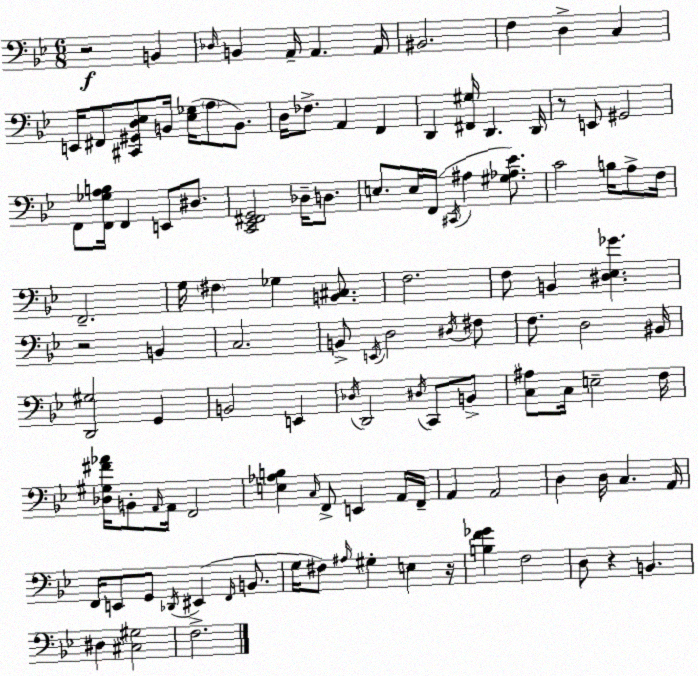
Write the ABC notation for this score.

X:1
T:
M:6/8
L:1/8
K:Bb clef=bass
!f!z4 =B,,2 | {_D,/2} =B,,2 !tenuto!A,,/2 A,,3 A,,/2 | ^B,,6 | F,2 !accent!D,2 C,2 |
=E,,/2 ^F,, [^C,,^G,,D,_E,] =B,,/2 ([_E,_G,]/2 A, =B,,3/2) | D,/2 !accent!_F,3/2 A,,2 =F,,2 | D,,2 [^F,,^G,]/2 D,,3 D,,/2 | z =E,, ^G,,4 |
F,, [F,,_G,A,=B,]/2 F,,2 =E,, ^D,3/2 | [C,,E,,^F,,G,,]4 !tenuto!_D,/2 =D,3/2 | =E,3/2 =E,/2 (F,,/2 {/^C,,/2} ^A,2 [^G,_A,_E]3/2) | C4 =B,/2 !accent!A, F,/2 |
!tenuto!F,,6 | G,/2 ^F,2 _G,2 [=B,,^C,]3/2 | F,6 | F, =B,,2 [^D,E,_G]3 |
z4 =B,,2 | C,6 | !accent!=B,, {/=E,,/2} D,4 {/^D,/2} ^F, | F,3/2 D,4 ^B,,/2 |
[D,,^G,]4 =G,,2 | =B,,4 =E,,2 | {/_D,/2} =D,,4 {/^D,/2} C,, !accent!=B,, | [C,^A,] C,/2 !tenuto!=E,4 F,/2 |
[_D,^G,^F_A]/2 .=B,, {=A,,/2} =A,,/2 =F,,4 | [=E,_A,=B,]2 {C,/2} !accent!F,, =E,,2 =A,,/2 !tenuto!F,,/2 | A,,2 A,,4 | D,2 D,/2 C,3 A,,/2 |
F,,/2 =E,, G,, {/_D,,/2} (^E,,2 {F,,/2} =B,,3/2 | G,/2 ^F,) {^A,/2} .^G,2 =E,2 z/2 | [=B,F_G]2 F,4 | D, z2 =B,,3 |
^D,2 [^C,^G,]4 | !accent!F,6 |]